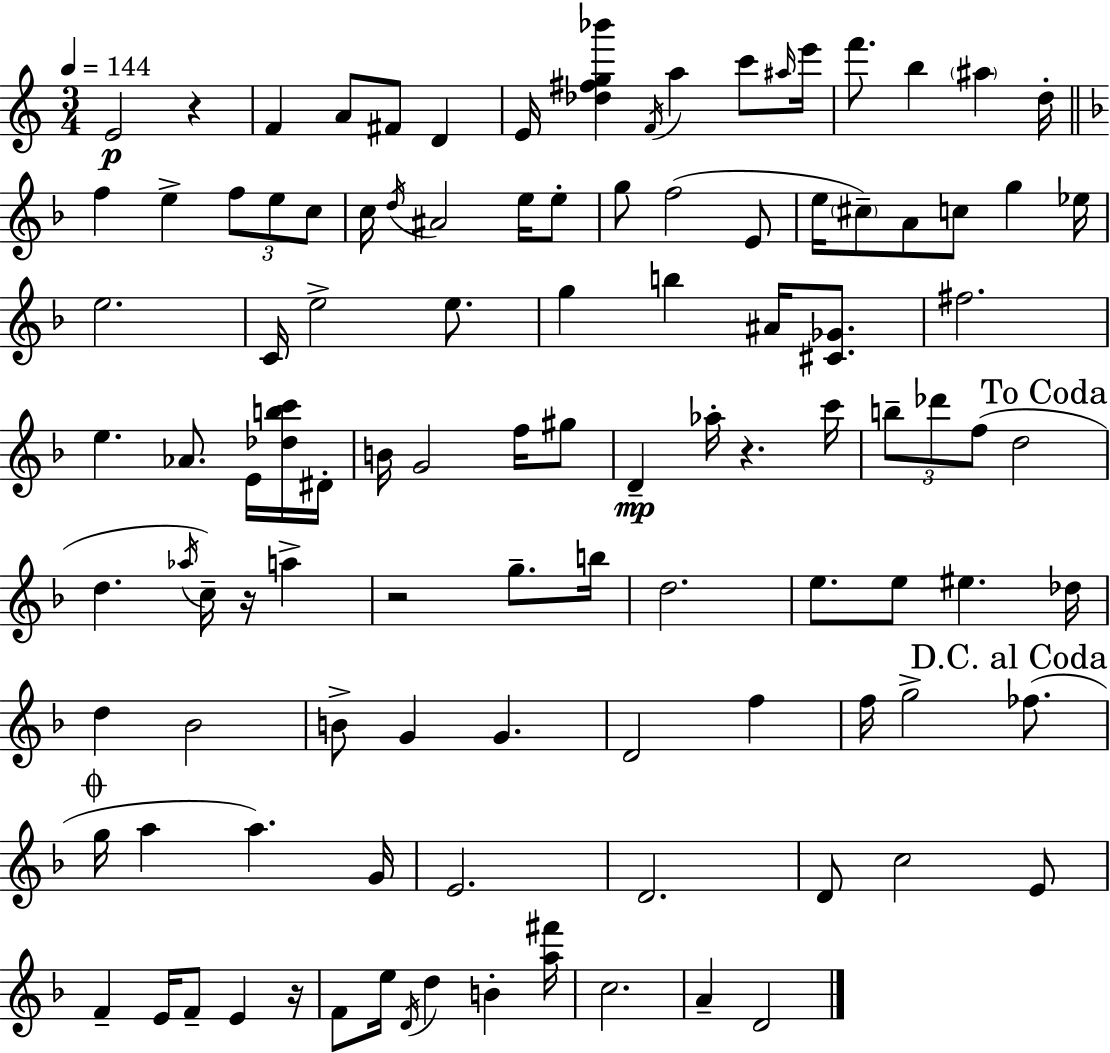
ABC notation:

X:1
T:
M:3/4
L:1/8
Q:1/4=144
K:C
!p!E4 z2 | F2 A ^F D2 | E/2 [_d^fg_b']2 {/=F/2} a2 c' {^a/2} e'/2 | f'3/2 b2 ^a2 .d/2 ||
K:F
f2 !accent!e2 (3f e c | c/2 {/d/2} ^A4 e/2 .e | g (f4 E | e/2 !tenuto!^c) A =c g2 _e/2 |
e6 | C/2 !accent!e4 e3/2 | g2 =b2 ^A/2 [^C_G]3/2 | ^f6 |
e3 _A3/2 E/2 [_d=bc']/2 .^D/2 | =B/2 G4 f/2 ^g | !mp!!tenuto!D2 ._a/2 z3 c'/2 | (3!tenuto!=b _d' (f =d4 "^To Coda"|
d3 {/_a/2} !tenuto!c/2) z/2 !accent!=a2 | z4 !tenuto!g3/2 =b/2 | d6 | e3/2 e ^e3 _d/2 |
d2 B4 | !accent!=B G2 G3 | D4 f2 | f/2 !accent!g4 (_f3/2 "^D.C. al Coda"|
!coda!g/2 a2 a3) G/2 | E6 | D6 | D c4 E |
!tenuto!F2 E/2 !tenuto!F E2 z/2 | F e/2 {/D/2} d2 .=B2 [a^f']/2 | c6 | !tenuto!A2 D4 |]